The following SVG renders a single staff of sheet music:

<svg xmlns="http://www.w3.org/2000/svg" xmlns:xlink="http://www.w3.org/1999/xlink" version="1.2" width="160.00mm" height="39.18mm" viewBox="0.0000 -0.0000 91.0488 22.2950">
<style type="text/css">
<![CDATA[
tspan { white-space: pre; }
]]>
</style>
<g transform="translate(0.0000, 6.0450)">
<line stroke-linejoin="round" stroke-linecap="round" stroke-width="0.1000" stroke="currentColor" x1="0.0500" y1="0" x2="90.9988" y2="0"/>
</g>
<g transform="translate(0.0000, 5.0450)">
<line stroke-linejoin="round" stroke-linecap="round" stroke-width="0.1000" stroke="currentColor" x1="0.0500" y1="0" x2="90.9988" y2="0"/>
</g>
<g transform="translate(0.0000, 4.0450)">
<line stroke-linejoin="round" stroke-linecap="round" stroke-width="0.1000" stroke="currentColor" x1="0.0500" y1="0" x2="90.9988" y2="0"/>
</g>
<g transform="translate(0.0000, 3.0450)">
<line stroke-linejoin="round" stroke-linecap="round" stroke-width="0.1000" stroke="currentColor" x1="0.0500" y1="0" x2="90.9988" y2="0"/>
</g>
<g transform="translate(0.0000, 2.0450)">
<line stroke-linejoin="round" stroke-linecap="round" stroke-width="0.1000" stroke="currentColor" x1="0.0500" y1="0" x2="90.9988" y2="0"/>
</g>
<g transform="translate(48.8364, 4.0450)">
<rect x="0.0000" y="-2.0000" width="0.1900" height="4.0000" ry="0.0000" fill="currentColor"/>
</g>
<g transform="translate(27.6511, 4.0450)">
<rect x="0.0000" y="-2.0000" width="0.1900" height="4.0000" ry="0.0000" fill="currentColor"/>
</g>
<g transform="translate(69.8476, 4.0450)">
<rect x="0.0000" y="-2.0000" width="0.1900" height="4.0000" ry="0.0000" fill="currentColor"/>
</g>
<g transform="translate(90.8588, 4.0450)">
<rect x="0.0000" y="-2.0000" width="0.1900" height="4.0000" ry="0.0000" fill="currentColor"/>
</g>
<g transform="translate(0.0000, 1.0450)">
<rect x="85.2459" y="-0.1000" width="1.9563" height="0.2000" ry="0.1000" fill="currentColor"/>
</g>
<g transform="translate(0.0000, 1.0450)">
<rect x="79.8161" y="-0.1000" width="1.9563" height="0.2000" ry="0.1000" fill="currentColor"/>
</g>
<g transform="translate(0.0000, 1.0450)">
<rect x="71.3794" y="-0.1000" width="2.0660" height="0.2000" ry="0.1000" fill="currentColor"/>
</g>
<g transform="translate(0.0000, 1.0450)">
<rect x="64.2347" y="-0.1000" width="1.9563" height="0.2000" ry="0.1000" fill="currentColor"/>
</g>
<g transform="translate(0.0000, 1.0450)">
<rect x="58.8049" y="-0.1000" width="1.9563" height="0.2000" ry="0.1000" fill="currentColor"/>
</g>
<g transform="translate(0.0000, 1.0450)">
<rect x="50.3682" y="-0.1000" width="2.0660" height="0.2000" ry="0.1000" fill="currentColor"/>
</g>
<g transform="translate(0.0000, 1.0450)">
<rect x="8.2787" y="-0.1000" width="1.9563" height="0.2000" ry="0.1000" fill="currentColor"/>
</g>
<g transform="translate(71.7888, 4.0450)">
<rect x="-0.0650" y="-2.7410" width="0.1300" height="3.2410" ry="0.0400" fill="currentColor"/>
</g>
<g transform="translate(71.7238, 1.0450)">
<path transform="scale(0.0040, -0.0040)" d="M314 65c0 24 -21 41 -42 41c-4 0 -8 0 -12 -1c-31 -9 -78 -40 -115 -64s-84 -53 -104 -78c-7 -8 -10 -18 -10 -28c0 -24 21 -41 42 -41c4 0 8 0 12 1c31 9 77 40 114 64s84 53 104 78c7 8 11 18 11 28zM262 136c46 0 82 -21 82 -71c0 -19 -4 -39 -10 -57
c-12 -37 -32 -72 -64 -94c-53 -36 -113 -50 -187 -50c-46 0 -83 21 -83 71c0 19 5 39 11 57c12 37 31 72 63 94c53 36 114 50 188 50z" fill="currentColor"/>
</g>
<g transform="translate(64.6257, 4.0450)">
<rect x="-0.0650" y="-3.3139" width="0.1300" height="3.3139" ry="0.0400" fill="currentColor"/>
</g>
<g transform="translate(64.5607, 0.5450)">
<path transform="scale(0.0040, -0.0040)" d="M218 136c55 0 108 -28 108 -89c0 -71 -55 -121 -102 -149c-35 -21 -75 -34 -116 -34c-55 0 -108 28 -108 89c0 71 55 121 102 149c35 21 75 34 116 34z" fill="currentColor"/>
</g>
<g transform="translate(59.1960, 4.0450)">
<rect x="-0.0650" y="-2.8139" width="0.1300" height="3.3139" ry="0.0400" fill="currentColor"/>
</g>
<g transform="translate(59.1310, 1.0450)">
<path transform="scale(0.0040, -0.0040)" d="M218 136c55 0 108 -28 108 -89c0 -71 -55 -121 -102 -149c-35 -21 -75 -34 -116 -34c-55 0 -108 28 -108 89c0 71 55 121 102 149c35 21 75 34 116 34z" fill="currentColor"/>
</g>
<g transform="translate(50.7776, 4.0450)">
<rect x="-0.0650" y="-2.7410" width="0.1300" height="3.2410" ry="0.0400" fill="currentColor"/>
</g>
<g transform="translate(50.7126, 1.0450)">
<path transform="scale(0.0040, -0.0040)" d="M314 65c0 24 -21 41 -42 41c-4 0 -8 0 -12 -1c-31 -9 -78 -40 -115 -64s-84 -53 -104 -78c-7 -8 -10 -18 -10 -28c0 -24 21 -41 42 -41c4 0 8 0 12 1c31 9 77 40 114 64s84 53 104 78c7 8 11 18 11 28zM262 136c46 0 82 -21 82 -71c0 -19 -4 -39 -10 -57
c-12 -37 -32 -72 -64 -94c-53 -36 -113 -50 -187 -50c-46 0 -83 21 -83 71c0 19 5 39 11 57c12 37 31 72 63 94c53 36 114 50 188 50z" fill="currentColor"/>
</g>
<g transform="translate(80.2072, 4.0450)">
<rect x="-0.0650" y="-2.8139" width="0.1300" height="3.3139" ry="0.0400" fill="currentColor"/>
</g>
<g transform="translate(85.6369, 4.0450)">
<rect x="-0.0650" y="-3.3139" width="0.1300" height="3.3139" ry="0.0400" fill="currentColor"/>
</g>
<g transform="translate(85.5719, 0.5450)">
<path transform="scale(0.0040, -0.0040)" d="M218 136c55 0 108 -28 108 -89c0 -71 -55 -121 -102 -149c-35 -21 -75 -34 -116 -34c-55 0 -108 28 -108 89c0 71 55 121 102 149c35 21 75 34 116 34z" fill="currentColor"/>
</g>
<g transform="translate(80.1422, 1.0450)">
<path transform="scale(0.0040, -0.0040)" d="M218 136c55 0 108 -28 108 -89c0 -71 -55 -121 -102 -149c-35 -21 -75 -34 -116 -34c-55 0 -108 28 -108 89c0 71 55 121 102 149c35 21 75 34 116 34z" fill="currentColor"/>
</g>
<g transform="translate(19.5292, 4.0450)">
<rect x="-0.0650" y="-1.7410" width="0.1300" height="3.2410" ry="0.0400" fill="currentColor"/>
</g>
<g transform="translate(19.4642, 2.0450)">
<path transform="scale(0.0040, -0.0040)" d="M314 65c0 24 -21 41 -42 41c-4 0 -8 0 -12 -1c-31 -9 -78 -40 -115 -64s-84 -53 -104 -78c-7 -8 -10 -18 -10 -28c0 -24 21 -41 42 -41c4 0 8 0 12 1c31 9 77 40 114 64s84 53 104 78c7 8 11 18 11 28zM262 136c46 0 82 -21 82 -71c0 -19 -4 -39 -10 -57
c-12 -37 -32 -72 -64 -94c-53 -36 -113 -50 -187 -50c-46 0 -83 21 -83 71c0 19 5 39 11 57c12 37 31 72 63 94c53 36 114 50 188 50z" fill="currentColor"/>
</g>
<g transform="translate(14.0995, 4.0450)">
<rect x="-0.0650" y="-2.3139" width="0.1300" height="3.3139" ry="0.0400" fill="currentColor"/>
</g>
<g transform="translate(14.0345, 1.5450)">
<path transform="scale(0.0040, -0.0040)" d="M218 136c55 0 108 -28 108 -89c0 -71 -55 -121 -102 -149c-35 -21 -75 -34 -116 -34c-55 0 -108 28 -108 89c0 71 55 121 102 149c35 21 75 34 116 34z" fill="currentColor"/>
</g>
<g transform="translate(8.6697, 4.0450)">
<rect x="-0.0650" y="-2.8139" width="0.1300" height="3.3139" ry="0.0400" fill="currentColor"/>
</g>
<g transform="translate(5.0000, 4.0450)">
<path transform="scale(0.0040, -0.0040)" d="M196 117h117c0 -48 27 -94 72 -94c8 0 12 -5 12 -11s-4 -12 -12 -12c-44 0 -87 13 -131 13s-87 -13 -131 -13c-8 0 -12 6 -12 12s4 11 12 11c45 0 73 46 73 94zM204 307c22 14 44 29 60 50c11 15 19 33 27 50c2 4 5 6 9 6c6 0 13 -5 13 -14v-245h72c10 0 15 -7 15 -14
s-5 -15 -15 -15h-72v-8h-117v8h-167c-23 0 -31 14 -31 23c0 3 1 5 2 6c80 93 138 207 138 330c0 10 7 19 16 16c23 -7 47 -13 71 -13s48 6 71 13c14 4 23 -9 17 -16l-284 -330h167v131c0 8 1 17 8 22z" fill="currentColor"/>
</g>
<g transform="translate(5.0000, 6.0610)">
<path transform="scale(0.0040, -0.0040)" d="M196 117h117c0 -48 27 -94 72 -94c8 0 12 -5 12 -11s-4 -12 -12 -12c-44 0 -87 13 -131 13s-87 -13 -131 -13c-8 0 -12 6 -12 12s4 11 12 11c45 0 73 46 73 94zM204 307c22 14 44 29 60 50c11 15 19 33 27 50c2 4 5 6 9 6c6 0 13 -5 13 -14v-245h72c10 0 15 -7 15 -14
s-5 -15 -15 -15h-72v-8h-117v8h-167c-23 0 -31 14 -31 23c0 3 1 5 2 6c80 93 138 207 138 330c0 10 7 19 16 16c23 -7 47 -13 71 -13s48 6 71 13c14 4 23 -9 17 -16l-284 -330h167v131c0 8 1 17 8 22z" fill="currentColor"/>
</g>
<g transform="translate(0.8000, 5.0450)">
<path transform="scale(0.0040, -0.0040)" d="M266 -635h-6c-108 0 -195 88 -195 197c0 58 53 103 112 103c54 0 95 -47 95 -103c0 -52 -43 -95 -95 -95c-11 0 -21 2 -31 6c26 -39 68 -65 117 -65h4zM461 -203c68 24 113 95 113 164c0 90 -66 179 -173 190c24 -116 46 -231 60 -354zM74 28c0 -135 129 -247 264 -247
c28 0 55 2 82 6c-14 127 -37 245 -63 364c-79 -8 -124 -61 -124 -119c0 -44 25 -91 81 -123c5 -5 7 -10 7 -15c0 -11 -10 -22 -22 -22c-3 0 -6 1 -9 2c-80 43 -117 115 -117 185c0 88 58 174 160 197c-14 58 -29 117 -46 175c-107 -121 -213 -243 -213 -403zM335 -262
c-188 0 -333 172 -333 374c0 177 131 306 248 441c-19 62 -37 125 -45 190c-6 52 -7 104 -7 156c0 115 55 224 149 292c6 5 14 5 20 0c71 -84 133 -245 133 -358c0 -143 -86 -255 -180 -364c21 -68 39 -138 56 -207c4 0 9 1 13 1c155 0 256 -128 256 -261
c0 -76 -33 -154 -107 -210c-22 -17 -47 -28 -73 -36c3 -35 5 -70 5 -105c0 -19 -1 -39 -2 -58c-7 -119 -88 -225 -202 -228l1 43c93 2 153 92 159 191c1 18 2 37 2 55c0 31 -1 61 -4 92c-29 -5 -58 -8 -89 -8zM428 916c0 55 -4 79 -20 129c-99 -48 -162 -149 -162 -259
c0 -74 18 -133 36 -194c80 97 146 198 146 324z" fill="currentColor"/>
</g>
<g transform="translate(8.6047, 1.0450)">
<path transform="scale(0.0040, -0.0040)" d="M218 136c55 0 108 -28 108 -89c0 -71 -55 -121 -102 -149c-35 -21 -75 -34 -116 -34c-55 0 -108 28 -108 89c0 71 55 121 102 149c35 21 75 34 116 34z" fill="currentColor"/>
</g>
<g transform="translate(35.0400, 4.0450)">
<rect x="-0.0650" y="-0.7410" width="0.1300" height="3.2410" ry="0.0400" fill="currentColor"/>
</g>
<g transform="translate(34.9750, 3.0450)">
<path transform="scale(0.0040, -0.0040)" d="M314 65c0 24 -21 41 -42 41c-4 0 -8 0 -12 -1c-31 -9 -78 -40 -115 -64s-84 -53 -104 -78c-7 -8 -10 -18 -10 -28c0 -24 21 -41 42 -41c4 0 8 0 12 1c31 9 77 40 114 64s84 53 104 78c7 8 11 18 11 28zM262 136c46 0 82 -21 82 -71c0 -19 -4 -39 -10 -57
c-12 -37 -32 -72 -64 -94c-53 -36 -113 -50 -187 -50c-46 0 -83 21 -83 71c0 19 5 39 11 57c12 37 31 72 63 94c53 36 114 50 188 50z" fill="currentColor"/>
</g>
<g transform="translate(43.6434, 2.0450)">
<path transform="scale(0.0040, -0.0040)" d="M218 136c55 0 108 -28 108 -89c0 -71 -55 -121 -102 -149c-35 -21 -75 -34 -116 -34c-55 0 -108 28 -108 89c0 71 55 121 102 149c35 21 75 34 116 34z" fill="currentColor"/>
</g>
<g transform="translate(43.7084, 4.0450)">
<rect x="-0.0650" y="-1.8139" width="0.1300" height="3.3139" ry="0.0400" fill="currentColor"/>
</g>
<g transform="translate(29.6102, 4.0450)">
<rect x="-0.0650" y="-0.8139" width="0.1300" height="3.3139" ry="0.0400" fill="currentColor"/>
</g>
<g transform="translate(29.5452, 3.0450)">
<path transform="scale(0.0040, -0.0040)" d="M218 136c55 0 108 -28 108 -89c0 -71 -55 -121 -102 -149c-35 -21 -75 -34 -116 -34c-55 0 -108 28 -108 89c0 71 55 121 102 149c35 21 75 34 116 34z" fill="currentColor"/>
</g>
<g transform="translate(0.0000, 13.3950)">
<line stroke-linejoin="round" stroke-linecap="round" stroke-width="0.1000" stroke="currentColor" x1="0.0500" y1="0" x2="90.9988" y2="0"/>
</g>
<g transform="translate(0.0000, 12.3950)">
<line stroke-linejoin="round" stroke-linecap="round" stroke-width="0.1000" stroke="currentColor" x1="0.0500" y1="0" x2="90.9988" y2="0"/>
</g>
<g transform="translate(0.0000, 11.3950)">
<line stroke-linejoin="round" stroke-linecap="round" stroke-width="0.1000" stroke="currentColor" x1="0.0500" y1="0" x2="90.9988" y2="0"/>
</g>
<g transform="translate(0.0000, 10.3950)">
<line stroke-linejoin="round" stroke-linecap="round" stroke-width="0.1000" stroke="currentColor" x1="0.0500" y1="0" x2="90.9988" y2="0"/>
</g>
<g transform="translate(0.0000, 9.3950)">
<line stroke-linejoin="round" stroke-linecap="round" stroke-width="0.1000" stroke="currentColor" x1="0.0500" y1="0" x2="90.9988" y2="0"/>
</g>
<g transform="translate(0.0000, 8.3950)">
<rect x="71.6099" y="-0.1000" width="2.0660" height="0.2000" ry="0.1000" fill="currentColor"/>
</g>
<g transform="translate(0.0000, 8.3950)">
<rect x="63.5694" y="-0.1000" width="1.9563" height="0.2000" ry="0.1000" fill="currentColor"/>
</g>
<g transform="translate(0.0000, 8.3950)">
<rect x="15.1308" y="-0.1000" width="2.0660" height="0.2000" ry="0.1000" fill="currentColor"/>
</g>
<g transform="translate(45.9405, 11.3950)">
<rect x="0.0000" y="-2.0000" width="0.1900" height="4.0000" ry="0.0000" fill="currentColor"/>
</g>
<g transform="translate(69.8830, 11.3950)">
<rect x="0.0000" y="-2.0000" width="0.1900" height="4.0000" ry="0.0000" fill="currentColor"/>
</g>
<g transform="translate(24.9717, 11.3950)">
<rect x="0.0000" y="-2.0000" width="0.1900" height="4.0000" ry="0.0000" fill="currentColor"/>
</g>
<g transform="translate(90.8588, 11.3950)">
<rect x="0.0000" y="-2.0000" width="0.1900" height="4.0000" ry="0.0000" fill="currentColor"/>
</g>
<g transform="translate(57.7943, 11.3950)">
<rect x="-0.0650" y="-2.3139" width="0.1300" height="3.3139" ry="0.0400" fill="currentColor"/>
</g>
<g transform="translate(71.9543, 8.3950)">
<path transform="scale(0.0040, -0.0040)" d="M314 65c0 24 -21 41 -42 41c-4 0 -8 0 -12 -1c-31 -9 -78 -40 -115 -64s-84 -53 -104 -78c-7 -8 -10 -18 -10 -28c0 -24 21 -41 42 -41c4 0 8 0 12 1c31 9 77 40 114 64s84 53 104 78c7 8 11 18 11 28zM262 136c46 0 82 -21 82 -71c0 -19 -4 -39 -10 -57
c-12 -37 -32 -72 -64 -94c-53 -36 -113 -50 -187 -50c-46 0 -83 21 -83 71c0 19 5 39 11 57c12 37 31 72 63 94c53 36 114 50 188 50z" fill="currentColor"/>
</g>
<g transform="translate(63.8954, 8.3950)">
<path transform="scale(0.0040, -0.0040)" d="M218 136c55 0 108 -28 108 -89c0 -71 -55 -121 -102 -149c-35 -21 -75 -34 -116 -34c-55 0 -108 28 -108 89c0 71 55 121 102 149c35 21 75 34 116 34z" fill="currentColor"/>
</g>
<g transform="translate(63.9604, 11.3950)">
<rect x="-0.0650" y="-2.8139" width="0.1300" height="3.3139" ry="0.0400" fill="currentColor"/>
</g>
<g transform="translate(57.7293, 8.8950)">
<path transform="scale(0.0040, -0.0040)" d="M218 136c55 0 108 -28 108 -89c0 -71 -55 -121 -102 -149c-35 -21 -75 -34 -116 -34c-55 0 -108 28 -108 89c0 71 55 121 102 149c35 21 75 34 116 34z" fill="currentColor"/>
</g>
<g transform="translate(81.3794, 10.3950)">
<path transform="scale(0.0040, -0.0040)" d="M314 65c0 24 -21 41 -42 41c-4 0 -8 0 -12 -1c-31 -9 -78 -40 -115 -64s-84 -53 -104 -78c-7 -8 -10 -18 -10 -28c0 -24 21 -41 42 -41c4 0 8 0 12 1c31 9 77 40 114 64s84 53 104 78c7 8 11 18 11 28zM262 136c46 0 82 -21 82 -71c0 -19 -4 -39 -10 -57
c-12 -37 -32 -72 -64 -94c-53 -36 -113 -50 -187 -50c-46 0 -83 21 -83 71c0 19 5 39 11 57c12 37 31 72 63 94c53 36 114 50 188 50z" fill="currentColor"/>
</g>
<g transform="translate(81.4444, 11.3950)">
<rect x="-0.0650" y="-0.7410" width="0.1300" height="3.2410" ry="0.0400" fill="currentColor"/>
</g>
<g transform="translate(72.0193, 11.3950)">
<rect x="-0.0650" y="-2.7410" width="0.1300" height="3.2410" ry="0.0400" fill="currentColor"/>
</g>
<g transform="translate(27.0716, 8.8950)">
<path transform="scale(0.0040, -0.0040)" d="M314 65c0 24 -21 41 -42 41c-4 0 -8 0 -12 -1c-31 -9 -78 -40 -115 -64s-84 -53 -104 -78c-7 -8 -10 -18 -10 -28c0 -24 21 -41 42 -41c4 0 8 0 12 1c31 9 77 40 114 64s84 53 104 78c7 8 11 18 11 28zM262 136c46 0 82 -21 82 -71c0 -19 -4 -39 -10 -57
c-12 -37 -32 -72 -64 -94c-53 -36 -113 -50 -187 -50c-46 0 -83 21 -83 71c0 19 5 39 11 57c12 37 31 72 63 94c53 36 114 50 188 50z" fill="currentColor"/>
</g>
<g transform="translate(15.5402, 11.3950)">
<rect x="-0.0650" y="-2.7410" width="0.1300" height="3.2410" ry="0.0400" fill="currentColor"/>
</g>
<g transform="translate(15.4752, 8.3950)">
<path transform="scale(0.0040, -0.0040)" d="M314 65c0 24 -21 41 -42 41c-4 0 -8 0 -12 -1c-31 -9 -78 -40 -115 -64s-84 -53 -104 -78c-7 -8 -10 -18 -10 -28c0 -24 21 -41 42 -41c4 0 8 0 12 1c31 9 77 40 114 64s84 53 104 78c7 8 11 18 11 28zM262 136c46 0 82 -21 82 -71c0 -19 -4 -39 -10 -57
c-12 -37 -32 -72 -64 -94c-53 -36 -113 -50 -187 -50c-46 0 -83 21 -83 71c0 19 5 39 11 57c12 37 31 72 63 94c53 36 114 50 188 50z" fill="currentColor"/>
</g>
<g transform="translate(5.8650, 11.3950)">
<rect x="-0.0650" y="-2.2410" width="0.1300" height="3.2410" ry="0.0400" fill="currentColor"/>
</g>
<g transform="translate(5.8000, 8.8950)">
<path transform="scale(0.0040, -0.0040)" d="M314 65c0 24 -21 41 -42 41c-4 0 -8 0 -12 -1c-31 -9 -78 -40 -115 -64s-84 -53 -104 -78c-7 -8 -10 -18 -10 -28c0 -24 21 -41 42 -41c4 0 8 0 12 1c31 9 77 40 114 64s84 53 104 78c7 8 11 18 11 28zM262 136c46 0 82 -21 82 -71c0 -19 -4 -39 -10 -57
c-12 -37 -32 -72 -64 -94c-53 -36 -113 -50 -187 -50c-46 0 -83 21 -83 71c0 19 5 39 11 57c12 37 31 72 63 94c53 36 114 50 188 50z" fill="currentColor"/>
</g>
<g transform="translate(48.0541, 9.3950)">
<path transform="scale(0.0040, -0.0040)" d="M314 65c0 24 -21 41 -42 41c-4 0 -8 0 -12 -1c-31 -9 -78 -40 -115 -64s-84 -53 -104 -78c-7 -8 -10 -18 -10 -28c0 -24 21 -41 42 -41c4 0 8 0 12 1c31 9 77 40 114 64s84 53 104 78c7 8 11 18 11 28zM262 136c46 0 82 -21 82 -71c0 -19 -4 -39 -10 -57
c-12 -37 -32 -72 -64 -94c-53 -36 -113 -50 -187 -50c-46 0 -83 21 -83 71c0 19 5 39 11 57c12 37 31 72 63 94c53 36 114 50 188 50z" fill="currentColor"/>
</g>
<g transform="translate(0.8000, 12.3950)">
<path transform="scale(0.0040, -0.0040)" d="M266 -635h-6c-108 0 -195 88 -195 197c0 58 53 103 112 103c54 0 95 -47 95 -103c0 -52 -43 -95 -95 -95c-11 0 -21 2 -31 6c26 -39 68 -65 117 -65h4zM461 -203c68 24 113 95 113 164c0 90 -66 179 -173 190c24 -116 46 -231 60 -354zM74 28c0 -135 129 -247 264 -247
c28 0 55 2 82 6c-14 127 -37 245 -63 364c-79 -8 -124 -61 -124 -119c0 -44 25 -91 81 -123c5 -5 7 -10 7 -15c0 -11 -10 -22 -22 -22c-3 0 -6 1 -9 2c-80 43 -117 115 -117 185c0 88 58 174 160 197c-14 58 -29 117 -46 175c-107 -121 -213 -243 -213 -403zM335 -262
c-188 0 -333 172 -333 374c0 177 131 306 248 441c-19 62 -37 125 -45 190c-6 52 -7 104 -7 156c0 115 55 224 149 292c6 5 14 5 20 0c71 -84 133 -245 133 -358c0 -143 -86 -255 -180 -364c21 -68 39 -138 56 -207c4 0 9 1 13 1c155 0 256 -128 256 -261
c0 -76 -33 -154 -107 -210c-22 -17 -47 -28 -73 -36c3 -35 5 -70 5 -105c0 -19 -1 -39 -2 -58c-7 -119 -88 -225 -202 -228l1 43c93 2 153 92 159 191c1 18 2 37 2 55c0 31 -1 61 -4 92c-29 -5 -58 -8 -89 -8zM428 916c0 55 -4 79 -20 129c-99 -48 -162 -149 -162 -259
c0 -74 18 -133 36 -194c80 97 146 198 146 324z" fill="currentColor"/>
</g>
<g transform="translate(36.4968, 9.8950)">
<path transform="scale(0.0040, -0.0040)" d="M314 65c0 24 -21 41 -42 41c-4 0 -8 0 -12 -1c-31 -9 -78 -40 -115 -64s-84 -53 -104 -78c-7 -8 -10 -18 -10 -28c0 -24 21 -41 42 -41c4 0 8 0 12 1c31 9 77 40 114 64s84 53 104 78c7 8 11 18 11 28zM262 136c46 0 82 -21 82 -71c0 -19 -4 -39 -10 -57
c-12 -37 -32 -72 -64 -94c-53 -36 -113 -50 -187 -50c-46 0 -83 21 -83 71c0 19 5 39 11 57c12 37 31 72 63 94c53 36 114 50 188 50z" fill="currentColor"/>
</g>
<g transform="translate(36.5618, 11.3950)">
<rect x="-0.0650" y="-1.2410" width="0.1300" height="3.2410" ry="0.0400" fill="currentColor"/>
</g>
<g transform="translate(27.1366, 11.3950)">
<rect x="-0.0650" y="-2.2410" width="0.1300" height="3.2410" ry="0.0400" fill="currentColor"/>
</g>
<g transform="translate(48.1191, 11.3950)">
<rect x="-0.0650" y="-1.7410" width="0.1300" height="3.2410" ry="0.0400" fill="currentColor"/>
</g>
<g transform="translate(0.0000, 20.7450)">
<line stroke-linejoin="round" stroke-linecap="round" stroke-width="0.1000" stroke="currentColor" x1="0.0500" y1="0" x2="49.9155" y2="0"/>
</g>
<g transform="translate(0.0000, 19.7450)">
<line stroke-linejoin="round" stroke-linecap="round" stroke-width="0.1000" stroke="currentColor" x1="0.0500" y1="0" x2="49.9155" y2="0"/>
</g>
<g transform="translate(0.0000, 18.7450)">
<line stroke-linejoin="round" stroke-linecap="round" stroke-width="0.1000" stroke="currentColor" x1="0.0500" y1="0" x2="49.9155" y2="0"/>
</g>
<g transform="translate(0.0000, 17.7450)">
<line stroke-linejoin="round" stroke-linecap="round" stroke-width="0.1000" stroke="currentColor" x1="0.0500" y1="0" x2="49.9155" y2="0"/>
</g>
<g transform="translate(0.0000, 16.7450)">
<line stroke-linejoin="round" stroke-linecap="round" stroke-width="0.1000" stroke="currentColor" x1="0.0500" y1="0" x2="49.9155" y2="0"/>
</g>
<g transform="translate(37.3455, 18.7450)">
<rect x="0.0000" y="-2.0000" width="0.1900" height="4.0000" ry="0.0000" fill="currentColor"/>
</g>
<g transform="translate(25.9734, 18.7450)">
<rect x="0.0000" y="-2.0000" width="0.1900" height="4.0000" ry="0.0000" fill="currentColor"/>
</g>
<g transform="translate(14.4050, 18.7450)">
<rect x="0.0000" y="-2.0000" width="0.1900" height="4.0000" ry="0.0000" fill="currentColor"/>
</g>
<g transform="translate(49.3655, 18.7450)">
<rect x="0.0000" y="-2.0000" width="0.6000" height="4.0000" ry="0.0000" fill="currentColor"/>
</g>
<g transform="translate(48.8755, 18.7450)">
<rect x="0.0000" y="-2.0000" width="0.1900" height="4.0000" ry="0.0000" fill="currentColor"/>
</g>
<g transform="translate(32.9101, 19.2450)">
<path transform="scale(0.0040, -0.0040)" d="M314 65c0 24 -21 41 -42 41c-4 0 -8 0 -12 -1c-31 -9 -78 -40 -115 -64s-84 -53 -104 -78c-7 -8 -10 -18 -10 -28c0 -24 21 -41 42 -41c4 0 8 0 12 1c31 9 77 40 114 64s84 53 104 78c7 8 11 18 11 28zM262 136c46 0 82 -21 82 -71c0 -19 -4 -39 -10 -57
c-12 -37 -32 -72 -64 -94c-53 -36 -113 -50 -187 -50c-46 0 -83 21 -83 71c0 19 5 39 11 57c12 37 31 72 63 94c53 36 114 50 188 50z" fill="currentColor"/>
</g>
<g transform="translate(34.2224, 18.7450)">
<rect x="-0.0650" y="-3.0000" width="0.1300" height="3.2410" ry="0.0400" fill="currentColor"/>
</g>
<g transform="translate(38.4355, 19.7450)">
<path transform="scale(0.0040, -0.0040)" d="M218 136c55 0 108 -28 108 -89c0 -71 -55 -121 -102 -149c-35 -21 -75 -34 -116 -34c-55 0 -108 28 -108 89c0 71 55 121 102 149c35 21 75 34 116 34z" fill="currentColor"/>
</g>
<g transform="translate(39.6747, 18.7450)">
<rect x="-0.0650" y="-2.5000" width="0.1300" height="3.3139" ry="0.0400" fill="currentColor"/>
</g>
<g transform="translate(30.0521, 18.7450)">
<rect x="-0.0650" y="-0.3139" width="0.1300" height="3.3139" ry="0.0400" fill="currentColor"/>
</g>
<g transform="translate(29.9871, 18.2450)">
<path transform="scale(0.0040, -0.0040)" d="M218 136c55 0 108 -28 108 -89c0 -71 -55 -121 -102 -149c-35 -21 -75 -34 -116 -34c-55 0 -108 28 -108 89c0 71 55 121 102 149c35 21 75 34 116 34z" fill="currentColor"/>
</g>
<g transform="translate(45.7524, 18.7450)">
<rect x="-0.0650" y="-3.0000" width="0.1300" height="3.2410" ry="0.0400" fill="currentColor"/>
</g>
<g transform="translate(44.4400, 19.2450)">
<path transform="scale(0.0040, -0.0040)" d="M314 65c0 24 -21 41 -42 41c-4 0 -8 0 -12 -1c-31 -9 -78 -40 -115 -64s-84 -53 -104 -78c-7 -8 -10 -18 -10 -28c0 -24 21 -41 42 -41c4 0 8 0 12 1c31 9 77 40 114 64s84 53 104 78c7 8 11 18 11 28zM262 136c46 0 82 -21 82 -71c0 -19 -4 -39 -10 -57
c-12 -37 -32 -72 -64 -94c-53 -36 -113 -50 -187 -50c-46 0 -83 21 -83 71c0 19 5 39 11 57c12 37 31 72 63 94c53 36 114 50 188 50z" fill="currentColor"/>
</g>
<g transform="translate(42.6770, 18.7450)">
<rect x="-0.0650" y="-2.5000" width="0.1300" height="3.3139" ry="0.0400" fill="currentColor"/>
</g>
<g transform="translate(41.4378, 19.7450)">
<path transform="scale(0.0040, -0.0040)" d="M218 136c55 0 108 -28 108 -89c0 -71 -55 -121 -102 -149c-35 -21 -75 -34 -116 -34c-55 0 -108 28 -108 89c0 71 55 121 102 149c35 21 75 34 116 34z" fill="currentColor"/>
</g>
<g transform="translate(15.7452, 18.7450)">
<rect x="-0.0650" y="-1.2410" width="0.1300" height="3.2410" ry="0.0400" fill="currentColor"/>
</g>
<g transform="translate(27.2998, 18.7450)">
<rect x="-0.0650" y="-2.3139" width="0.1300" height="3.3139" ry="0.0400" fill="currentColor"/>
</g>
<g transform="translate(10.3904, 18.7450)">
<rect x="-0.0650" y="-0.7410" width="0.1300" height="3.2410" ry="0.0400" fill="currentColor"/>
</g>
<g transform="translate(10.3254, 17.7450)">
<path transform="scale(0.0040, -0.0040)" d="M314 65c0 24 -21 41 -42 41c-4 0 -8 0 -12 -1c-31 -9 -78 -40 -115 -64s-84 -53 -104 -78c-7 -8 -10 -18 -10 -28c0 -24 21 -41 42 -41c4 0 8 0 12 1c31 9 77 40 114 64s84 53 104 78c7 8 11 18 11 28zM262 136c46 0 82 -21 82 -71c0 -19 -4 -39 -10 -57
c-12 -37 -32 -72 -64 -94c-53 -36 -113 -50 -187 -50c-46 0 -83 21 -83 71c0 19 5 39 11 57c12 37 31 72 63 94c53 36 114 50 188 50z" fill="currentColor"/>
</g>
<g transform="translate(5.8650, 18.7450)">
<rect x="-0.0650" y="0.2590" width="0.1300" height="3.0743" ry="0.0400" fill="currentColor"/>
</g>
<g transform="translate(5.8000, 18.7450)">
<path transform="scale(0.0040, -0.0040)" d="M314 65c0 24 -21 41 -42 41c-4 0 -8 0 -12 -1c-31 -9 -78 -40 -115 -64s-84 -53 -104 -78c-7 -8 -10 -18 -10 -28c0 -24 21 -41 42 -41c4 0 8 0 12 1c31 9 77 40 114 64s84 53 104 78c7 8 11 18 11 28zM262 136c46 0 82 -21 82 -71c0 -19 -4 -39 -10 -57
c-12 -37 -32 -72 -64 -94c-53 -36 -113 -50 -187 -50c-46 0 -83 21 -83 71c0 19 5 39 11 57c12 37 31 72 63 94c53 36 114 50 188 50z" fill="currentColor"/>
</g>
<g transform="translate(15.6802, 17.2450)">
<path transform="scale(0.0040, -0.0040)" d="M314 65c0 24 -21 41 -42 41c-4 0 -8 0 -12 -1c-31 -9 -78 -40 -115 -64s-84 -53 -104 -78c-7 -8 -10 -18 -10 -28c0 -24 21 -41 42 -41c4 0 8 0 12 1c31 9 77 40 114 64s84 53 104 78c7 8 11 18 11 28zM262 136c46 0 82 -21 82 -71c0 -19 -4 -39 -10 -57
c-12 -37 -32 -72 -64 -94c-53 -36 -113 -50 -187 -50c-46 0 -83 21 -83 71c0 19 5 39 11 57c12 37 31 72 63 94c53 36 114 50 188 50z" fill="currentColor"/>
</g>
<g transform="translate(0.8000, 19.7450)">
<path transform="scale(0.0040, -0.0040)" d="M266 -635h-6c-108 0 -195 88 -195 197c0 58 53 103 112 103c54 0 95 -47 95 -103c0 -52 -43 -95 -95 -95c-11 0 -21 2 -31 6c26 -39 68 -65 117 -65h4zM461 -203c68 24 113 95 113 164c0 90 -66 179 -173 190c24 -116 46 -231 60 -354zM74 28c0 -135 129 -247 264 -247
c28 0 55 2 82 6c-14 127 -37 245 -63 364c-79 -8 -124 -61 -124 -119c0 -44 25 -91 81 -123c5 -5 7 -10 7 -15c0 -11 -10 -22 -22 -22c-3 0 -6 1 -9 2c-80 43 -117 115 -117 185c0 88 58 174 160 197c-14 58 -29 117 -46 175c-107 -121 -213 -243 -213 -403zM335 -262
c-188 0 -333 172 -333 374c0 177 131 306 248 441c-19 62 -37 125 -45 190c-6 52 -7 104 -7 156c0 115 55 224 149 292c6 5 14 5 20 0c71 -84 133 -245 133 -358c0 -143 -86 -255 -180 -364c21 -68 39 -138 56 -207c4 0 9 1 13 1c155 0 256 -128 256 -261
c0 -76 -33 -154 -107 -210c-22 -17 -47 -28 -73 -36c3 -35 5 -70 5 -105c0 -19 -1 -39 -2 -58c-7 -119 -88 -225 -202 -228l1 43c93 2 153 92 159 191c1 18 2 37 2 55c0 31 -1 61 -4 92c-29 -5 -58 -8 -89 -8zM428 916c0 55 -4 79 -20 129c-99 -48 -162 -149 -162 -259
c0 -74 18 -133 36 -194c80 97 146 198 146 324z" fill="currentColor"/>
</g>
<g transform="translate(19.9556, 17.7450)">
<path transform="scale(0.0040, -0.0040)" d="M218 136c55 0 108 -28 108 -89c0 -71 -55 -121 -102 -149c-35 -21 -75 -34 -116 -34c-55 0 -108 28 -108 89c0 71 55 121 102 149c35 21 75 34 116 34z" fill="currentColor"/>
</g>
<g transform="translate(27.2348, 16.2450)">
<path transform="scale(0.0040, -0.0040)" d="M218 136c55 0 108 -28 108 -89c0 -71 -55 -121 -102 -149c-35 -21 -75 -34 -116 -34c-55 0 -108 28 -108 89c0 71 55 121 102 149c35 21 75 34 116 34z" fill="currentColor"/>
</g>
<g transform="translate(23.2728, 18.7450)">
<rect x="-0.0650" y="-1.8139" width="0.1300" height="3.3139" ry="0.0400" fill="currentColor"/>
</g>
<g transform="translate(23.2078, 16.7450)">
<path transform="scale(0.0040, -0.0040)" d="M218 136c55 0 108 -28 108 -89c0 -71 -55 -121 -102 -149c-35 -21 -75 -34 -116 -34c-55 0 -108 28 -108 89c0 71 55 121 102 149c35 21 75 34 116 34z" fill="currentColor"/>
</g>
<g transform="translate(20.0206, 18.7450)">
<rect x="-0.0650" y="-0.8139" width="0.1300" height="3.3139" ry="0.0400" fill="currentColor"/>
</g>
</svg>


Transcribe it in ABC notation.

X:1
T:
M:4/4
L:1/8
K:C
a2 g2 f4 | d2 d4 f2 | a4 a2 b2 | a4 a2 b2 |
g4 a4 | g4 e4 | f4 g2 a2 | a4 d4 |
B4 d4 | e4 d2 f2 | g2 c2 A4 | G2 G2 A4 |]